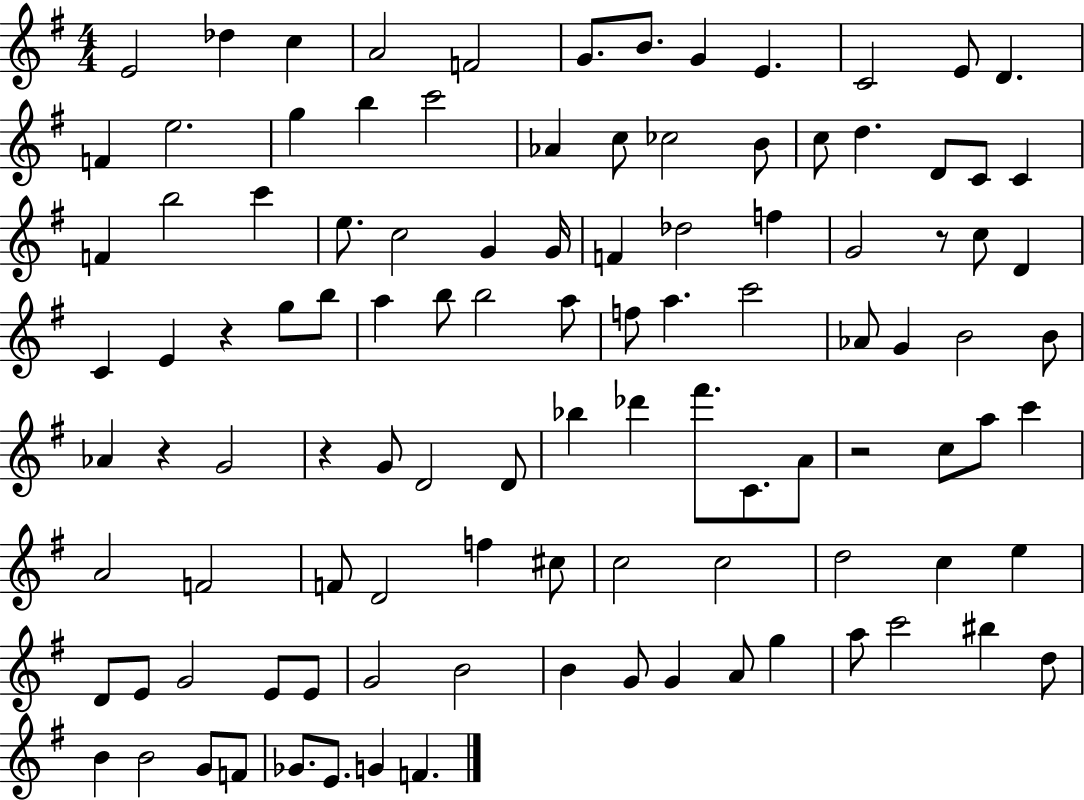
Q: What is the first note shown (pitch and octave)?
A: E4